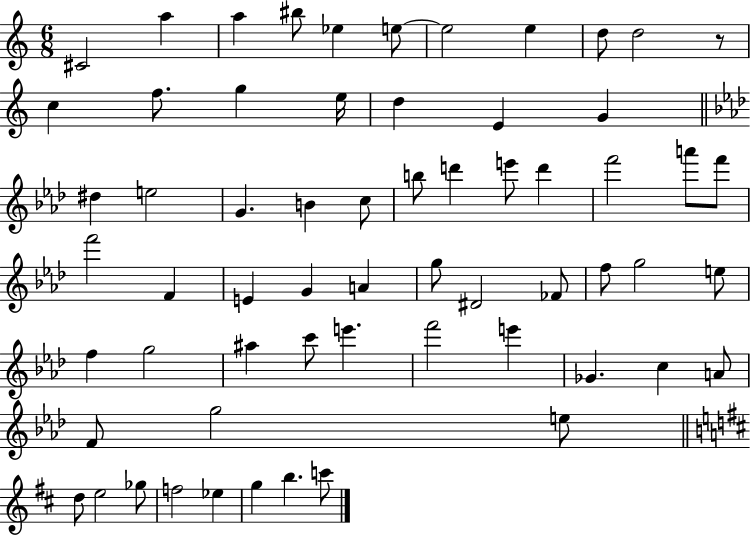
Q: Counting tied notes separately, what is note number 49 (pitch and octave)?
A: C5